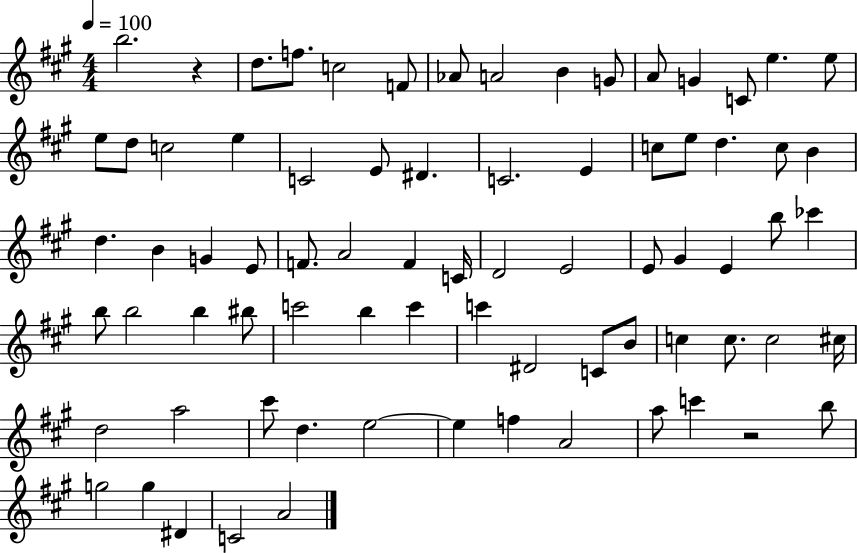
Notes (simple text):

B5/h. R/q D5/e. F5/e. C5/h F4/e Ab4/e A4/h B4/q G4/e A4/e G4/q C4/e E5/q. E5/e E5/e D5/e C5/h E5/q C4/h E4/e D#4/q. C4/h. E4/q C5/e E5/e D5/q. C5/e B4/q D5/q. B4/q G4/q E4/e F4/e. A4/h F4/q C4/s D4/h E4/h E4/e G#4/q E4/q B5/e Cb6/q B5/e B5/h B5/q B#5/e C6/h B5/q C6/q C6/q D#4/h C4/e B4/e C5/q C5/e. C5/h C#5/s D5/h A5/h C#6/e D5/q. E5/h E5/q F5/q A4/h A5/e C6/q R/h B5/e G5/h G5/q D#4/q C4/h A4/h